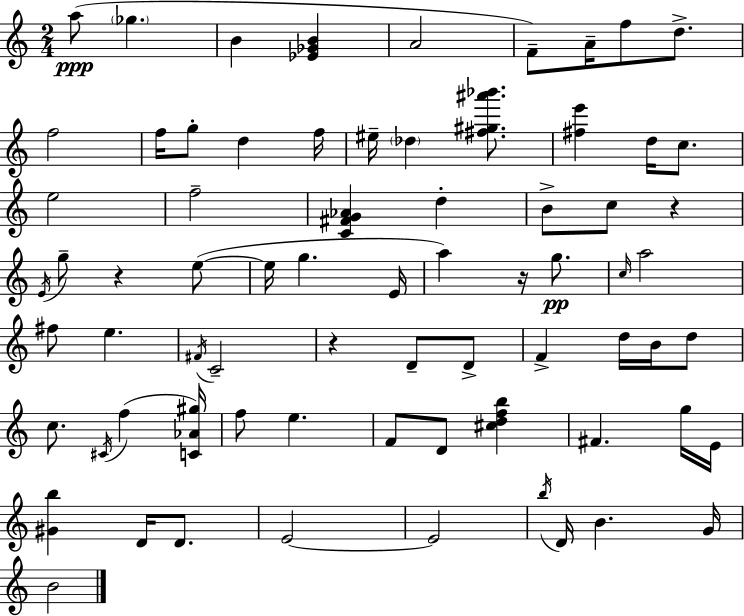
X:1
T:
M:2/4
L:1/8
K:Am
(!ppp!a _g3 | B2 [_E_GB]2 | A4 | !tenuto!F) !tenuto!A/2 f !accent!d3/2 |
f4 | f/2 .g d2 f/2 | !tenuto!^e/2 _d2 [^f^g^a'_b']3/2 | [^fe']2 d/2 c3/2 |
e4 | !tenuto!f4 | [C^FG_A]2 .d2 | !accent!B c z2 |
{/E/2} !tenuto!g z2 (e- | e/2 g3 E/2 | a2) z/2 !pp!g3/2 | {c/2} a4 |
^f e3 | {/^F/2} !tenuto!C4 | z2 !tenuto!D !accent!D | !accent!F2 d/2 B/2 d |
c3/2 {/^C/2} (f2 [=C_A^g]/2) | f e3 | F D [^cdfb]2 | ^F3 g/2 E/2 |
[^Gb]2 D/2 D3/2 | E4- | E4 | {/b/2} D/2 B3 G/2 |
B4 |]